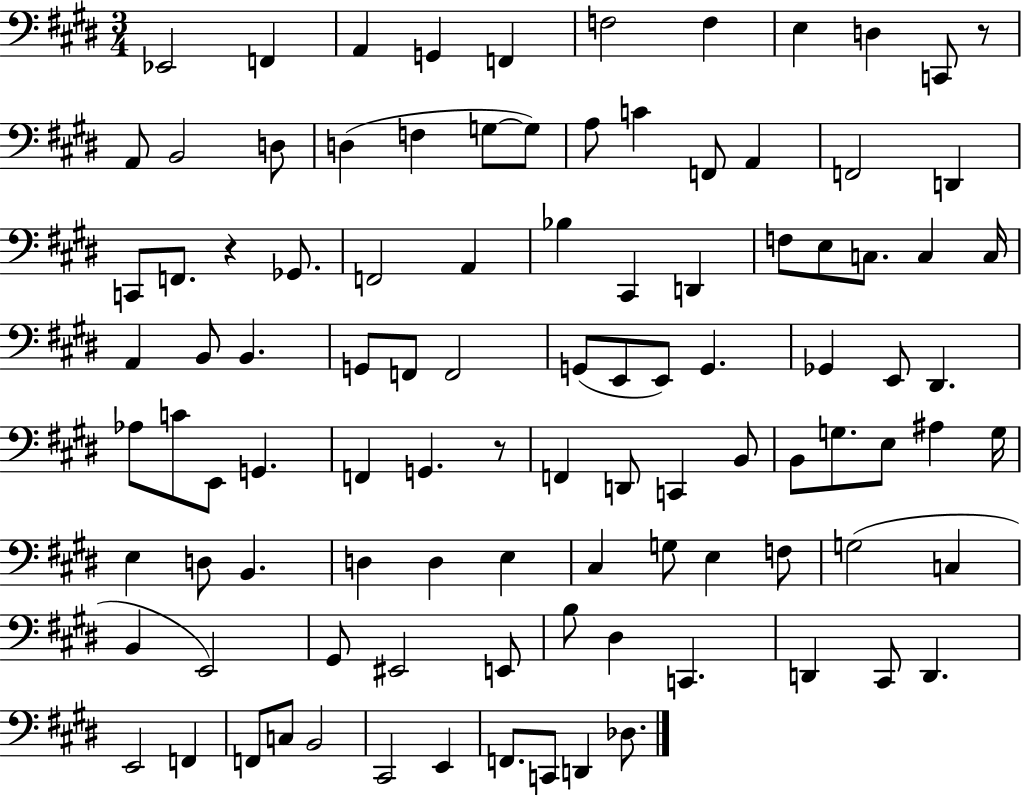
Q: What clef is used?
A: bass